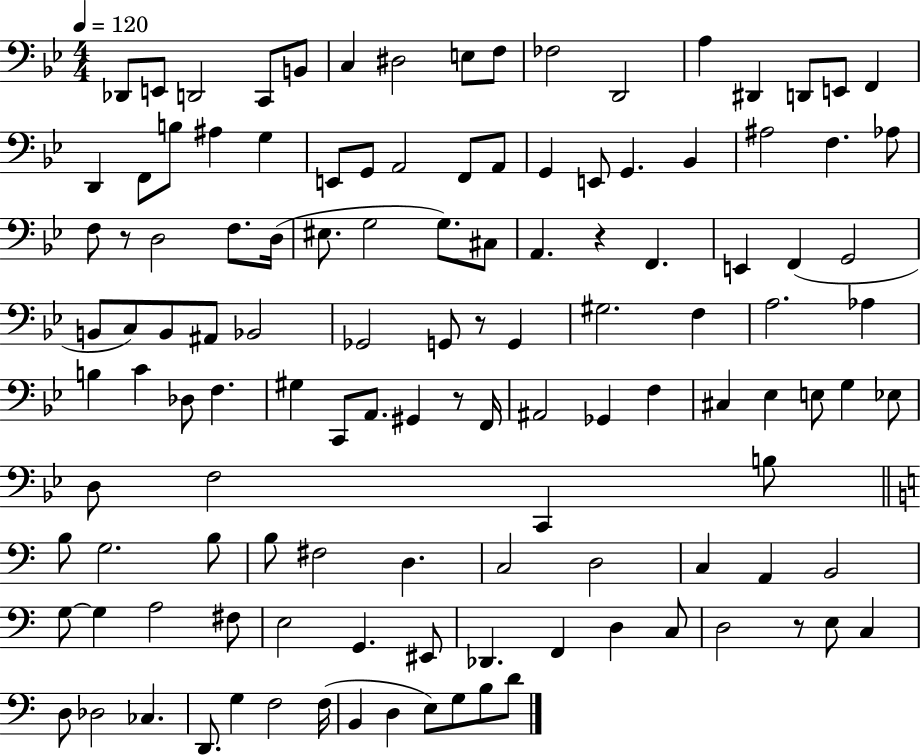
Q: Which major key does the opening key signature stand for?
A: Bb major